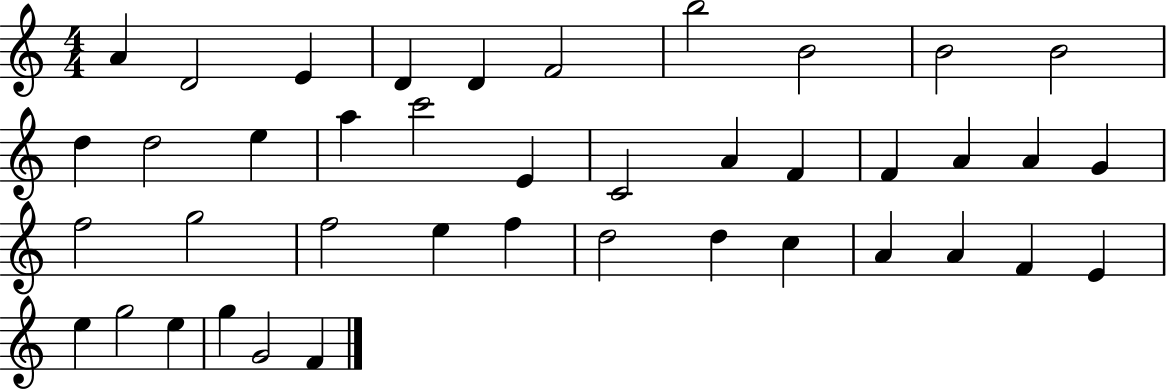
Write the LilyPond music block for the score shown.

{
  \clef treble
  \numericTimeSignature
  \time 4/4
  \key c \major
  a'4 d'2 e'4 | d'4 d'4 f'2 | b''2 b'2 | b'2 b'2 | \break d''4 d''2 e''4 | a''4 c'''2 e'4 | c'2 a'4 f'4 | f'4 a'4 a'4 g'4 | \break f''2 g''2 | f''2 e''4 f''4 | d''2 d''4 c''4 | a'4 a'4 f'4 e'4 | \break e''4 g''2 e''4 | g''4 g'2 f'4 | \bar "|."
}